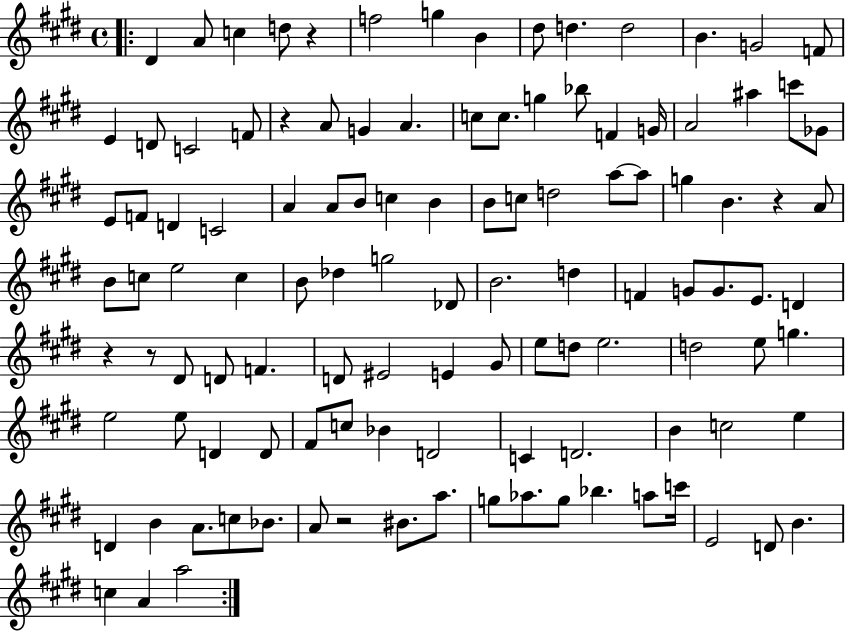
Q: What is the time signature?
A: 4/4